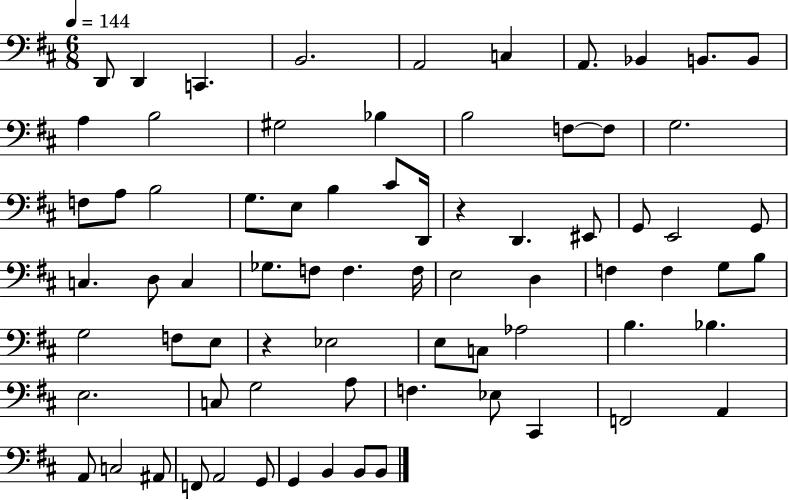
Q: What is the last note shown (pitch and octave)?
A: B2